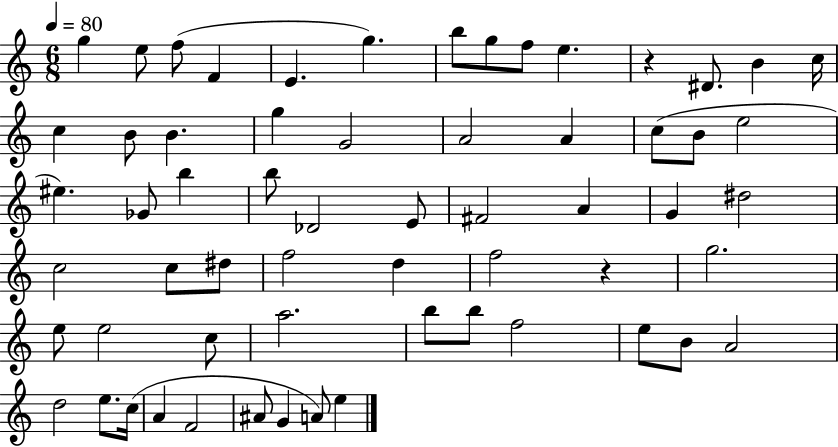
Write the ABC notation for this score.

X:1
T:
M:6/8
L:1/8
Q:1/4=80
K:C
g2 e (f F2 | E3 g3) | b g f e3 | z2 ^D3/2 B2 c/2 |
c2 B B3 | g2 G4 | A4 A2 | (c B e4 |
^e3) _G b2 | b _D4 E | ^F4 A2 | G2 ^d4 |
c4 c ^d | f4 d2 | f4 z2 | g6 |
e e4 c | a6 | b b f4 | e B A4 |
d4 e3/2 (c/2 | A2 F4 | ^A G2 =A) e2 |]